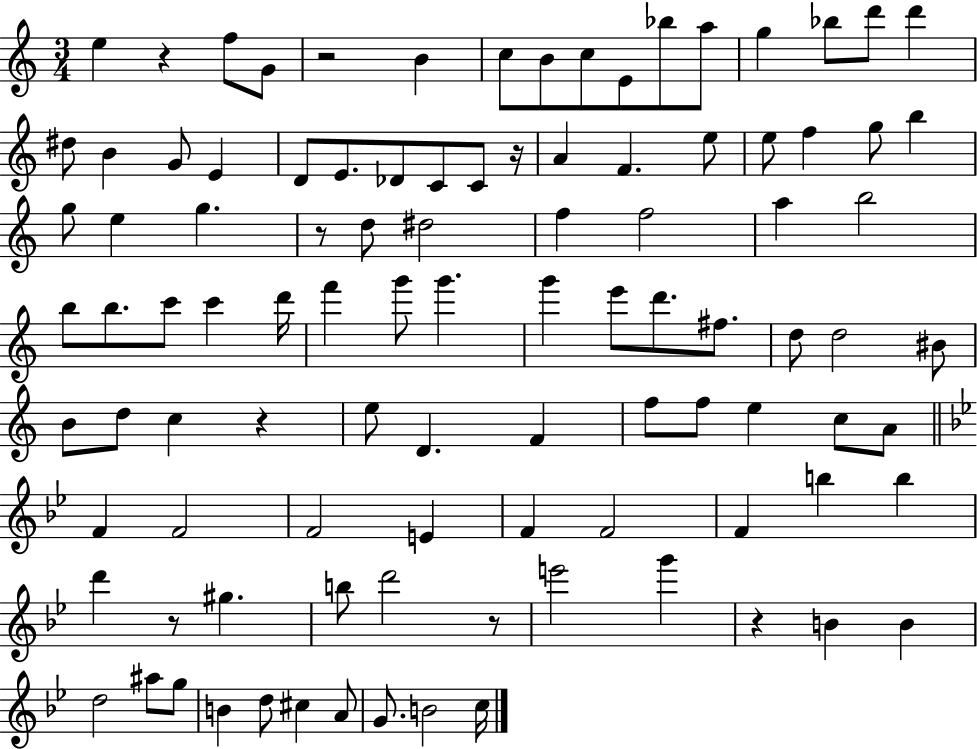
E5/q R/q F5/e G4/e R/h B4/q C5/e B4/e C5/e E4/e Bb5/e A5/e G5/q Bb5/e D6/e D6/q D#5/e B4/q G4/e E4/q D4/e E4/e. Db4/e C4/e C4/e R/s A4/q F4/q. E5/e E5/e F5/q G5/e B5/q G5/e E5/q G5/q. R/e D5/e D#5/h F5/q F5/h A5/q B5/h B5/e B5/e. C6/e C6/q D6/s F6/q G6/e G6/q. G6/q E6/e D6/e. F#5/e. D5/e D5/h B#4/e B4/e D5/e C5/q R/q E5/e D4/q. F4/q F5/e F5/e E5/q C5/e A4/e F4/q F4/h F4/h E4/q F4/q F4/h F4/q B5/q B5/q D6/q R/e G#5/q. B5/e D6/h R/e E6/h G6/q R/q B4/q B4/q D5/h A#5/e G5/e B4/q D5/e C#5/q A4/e G4/e. B4/h C5/s